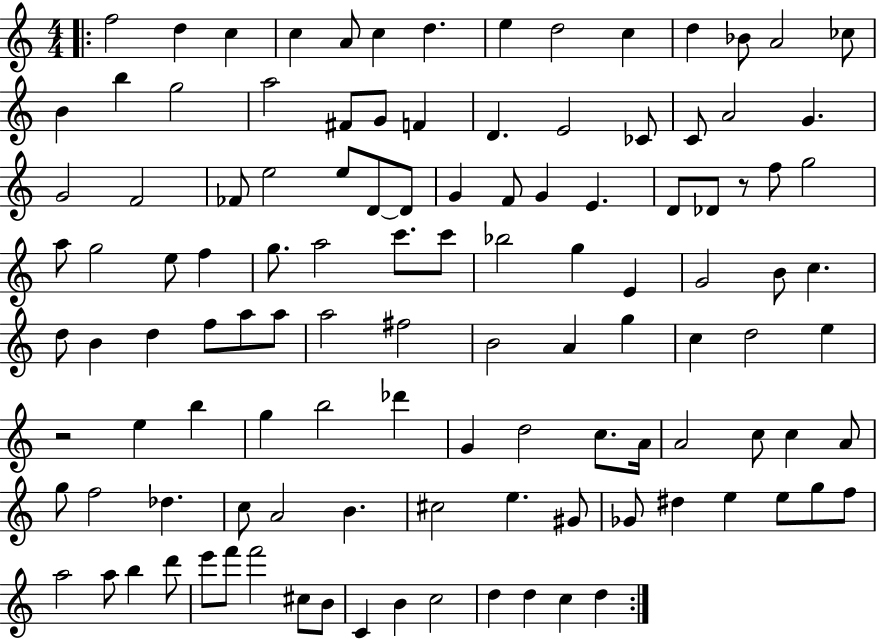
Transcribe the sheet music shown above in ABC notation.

X:1
T:
M:4/4
L:1/8
K:C
|: f4 d2 c2 | c2 A c2 d3 | e2 d4 c2 | d2 _B A4 _c |
B2 b2 g4 | a4 ^F G =F2 | D3 E4 _C | C A4 G3 |
G4 F4 | _F e4 e D- D | G2 F G2 E3 | D _D z f g4 |
a g4 e f2 | g3/2 a4 c'3/2 c' | _b4 g2 E2 | G4 B c3 |
d B2 d2 f a a | a4 ^f4 | B4 A2 g2 | c2 d4 e2 |
z4 e2 b2 | g2 b4 _d'2 | G2 d4 c3/2 A/2 | A4 c c2 A |
g f4 _d3 | c A4 B3 | ^c4 e3 ^G | _G ^d2 e2 e =g f |
a4 a b2 d' | e' f' f'4 ^c B | C2 B2 c4 | d2 d2 c2 d2 :|